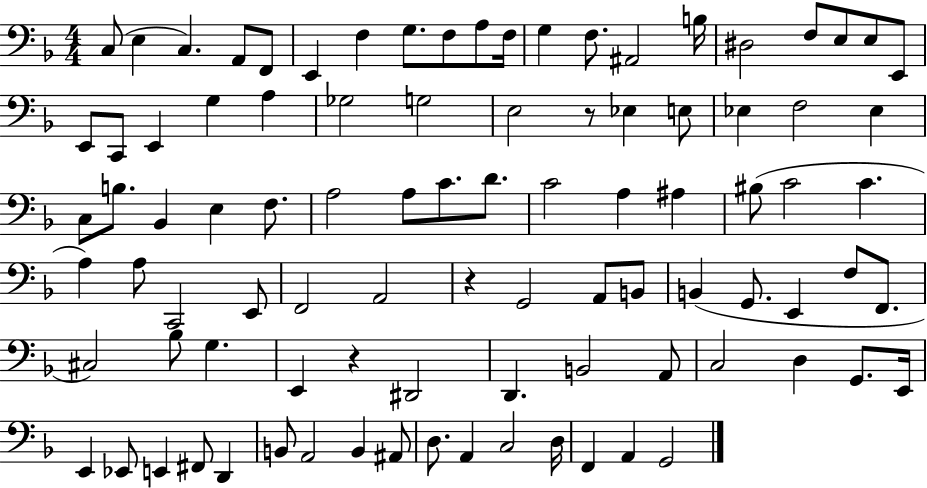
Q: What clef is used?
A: bass